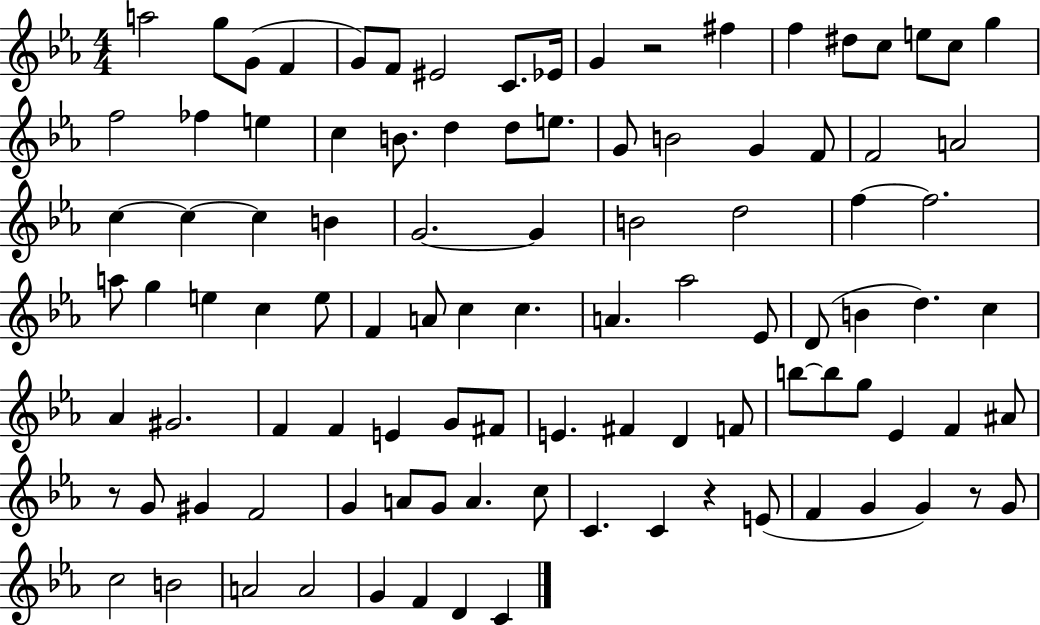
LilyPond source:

{
  \clef treble
  \numericTimeSignature
  \time 4/4
  \key ees \major
  a''2 g''8 g'8( f'4 | g'8) f'8 eis'2 c'8. ees'16 | g'4 r2 fis''4 | f''4 dis''8 c''8 e''8 c''8 g''4 | \break f''2 fes''4 e''4 | c''4 b'8. d''4 d''8 e''8. | g'8 b'2 g'4 f'8 | f'2 a'2 | \break c''4~ c''4~ c''4 b'4 | g'2.~ g'4 | b'2 d''2 | f''4~ f''2. | \break a''8 g''4 e''4 c''4 e''8 | f'4 a'8 c''4 c''4. | a'4. aes''2 ees'8 | d'8( b'4 d''4.) c''4 | \break aes'4 gis'2. | f'4 f'4 e'4 g'8 fis'8 | e'4. fis'4 d'4 f'8 | b''8~ b''8 g''8 ees'4 f'4 ais'8 | \break r8 g'8 gis'4 f'2 | g'4 a'8 g'8 a'4. c''8 | c'4. c'4 r4 e'8( | f'4 g'4 g'4) r8 g'8 | \break c''2 b'2 | a'2 a'2 | g'4 f'4 d'4 c'4 | \bar "|."
}